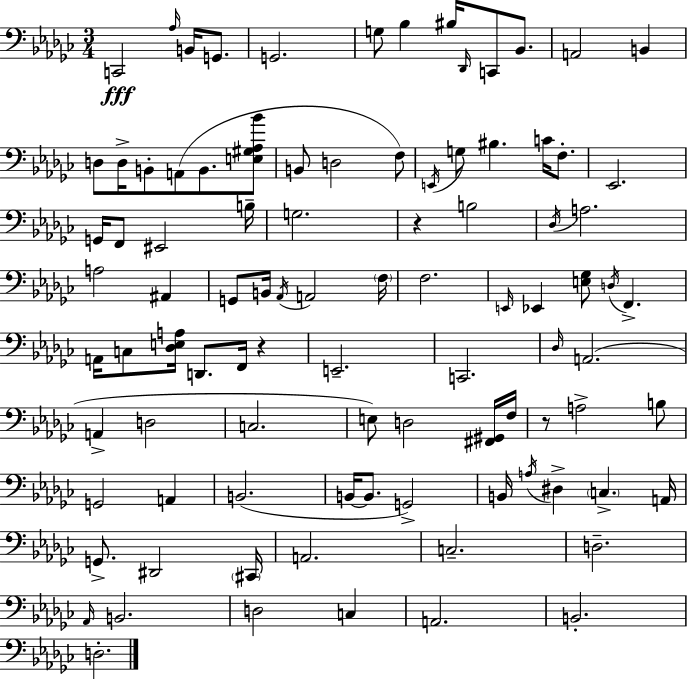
{
  \clef bass
  \numericTimeSignature
  \time 3/4
  \key ees \minor
  c,2\fff \grace { aes16 } b,16 g,8. | g,2. | g8 bes4 bis16 \grace { des,16 } c,8 bes,8. | a,2 b,4 | \break d8 d16-> b,8-. a,8( b,8. <e gis aes bes'>8 | b,8 d2 f8) | \acciaccatura { e,16 } g8 bis4. c'16 f8.-. | ees,2. | \break g,16 f,8 eis,2 b16-- | g2. | r4 b2 | \acciaccatura { des16 } a2. | \break a2 ais,4 | g,8 b,16 \acciaccatura { aes,16 } a,2 \parenthesize f16 | f2. | \grace { e,16 } ees,4 <e ges>8 \acciaccatura { d16 } f,4.-> | \break a,16 c8 <des e a>16 d,8. f,16 r4 | e,2.-- | c,2. | \grace { des16 }( a,2. | \break a,4-> d2 | c2. | e8) d2 <fis, gis,>16 f16 | r8 a2-> b8 | \break g,2 a,4 | b,2.( | b,16~ b,8. g,2->) | b,16 \acciaccatura { a16 } dis4-> \parenthesize c4.-> a,16 | \break g,8.-> dis,2 \parenthesize cis,16 | a,2. | c2.-- | d2.-- | \break \grace { aes,16 } b,2. | d2 c4 | a,2. | b,2.-. | \break d2.-. | \bar "|."
}